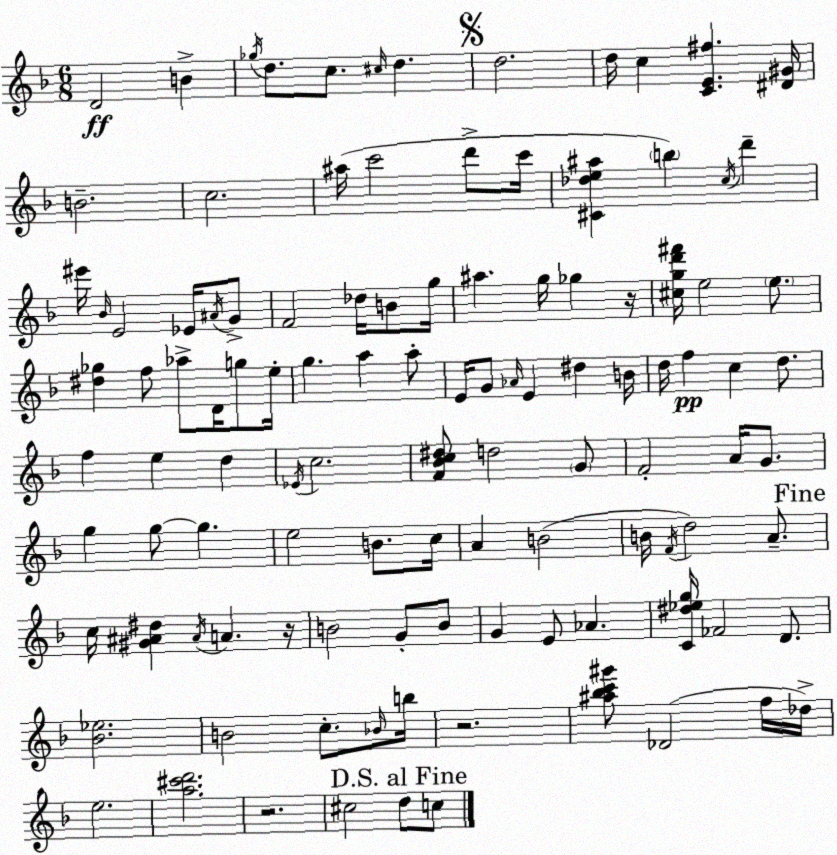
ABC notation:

X:1
T:
M:6/8
L:1/8
K:F
!ff!D4 !accent!=B2 | {/_g/2} d3/2 c3/2 {^c/2} d3 !segno!| d6 | d/2 c2 [CE^f]3 [^D^G]/2 |
!tenuto!=B6 | c6 | (^a/2 c'4 !accent!d' c'/2 | [^C_de^a]2 =b2) {/=c/2} !tenuto!=d'2 |
^e'/2 {B/2} =E4 _E/2 {/^A/2} !accent!G | F4 _d/2 =B g/2 | ^a3 g/2 _g2 z/2 | [^cgd'^f']/2 e4 e3/2 |
[^d_g]2 f !accent!_a =D/2 =g .e/2 | g3 a2 .a | E/2 G {_A/2} E2 ^d2 =B/2 | d/2 !pp!f2 c2 d3/2 |
f2 e2 d2 | {/_E/2} c6 | [FBc^d] =d4 G | .F4 A/2 G3/2 |
g2 g- g3 | e4 =B3/2 c/2 | A2 (=B4 | =B/2 {/F/2} d4) !tenuto!A3/2 "^Fine"|
c/2 [^G^A^d]2 {/^A/2} =A3 z/2 | =B4 .G =B | G2 E _A3 | [C^d_eg]/2 _F4 =D3/2 |
[B_e]6 | =B4 .c3/2 {_B/2} =b/2 | z6 | [^abc'^g'] (_D4 f/2 !accent!_d/2) |
e6 | [a^c'd']6 | z6 | ^c4 d =c "^D.S. al Fine"|]